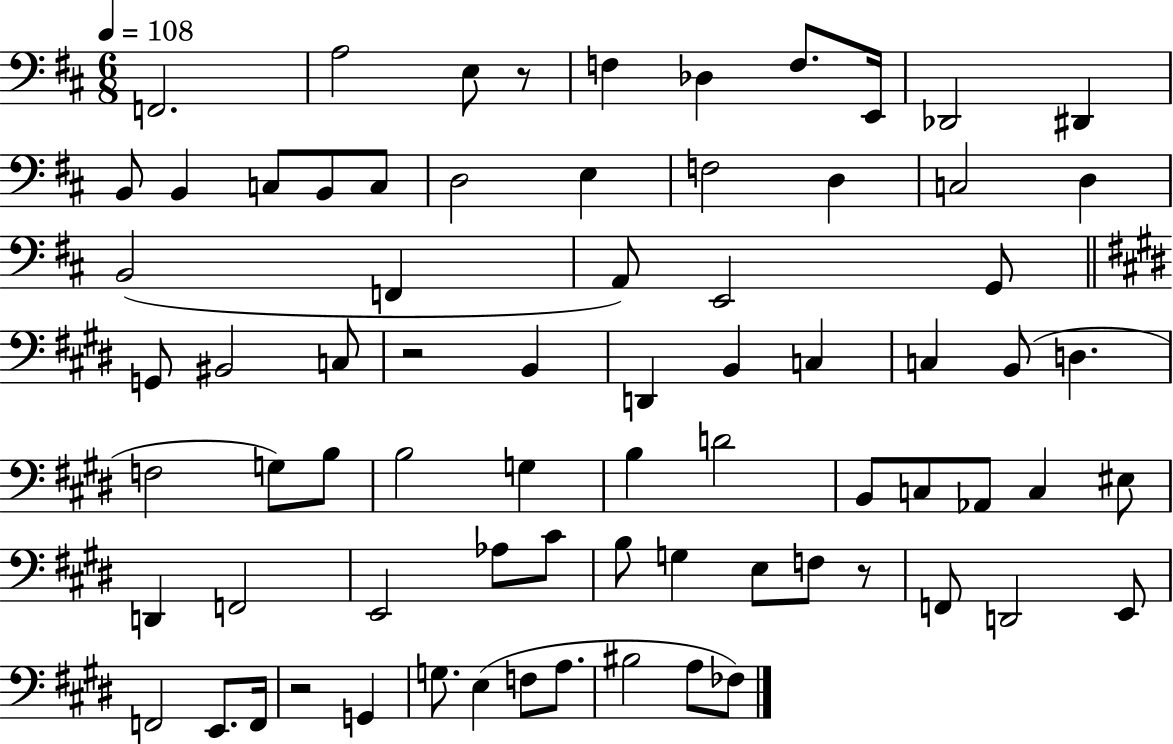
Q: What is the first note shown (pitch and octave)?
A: F2